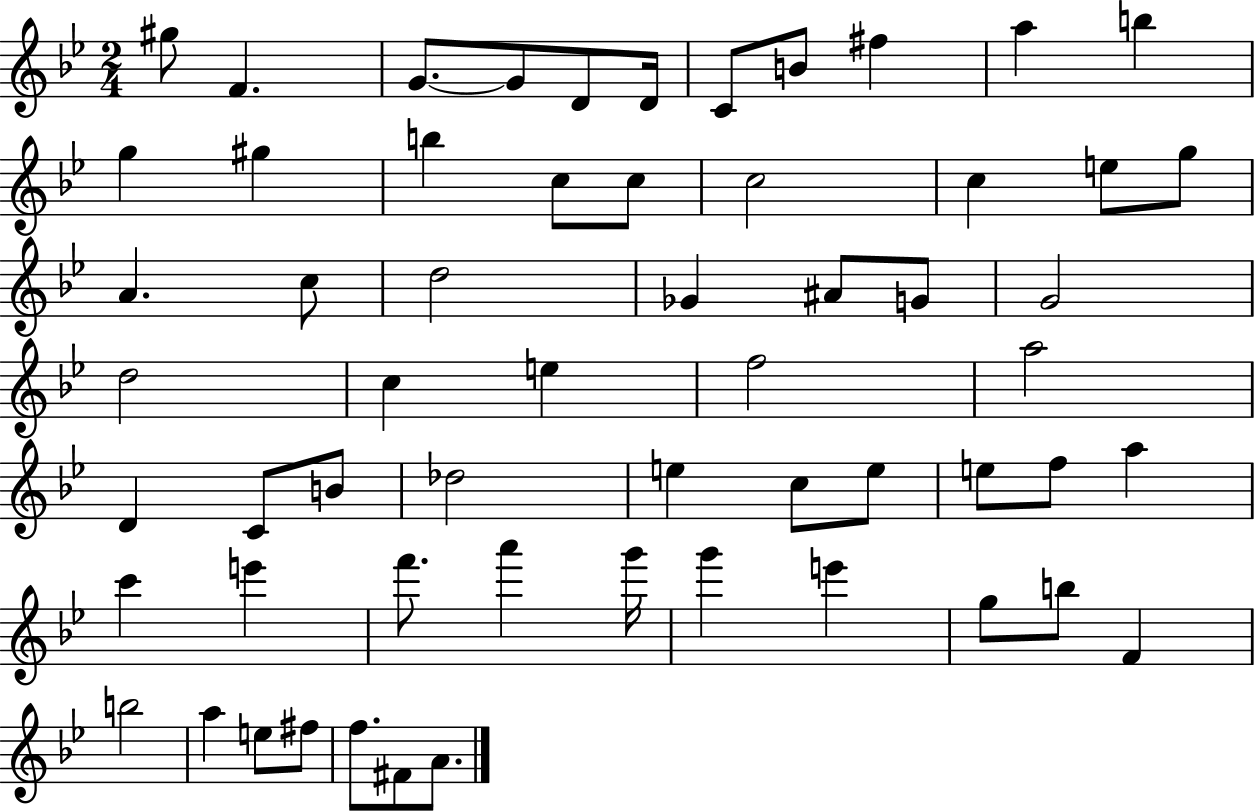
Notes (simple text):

G#5/e F4/q. G4/e. G4/e D4/e D4/s C4/e B4/e F#5/q A5/q B5/q G5/q G#5/q B5/q C5/e C5/e C5/h C5/q E5/e G5/e A4/q. C5/e D5/h Gb4/q A#4/e G4/e G4/h D5/h C5/q E5/q F5/h A5/h D4/q C4/e B4/e Db5/h E5/q C5/e E5/e E5/e F5/e A5/q C6/q E6/q F6/e. A6/q G6/s G6/q E6/q G5/e B5/e F4/q B5/h A5/q E5/e F#5/e F5/e. F#4/e A4/e.